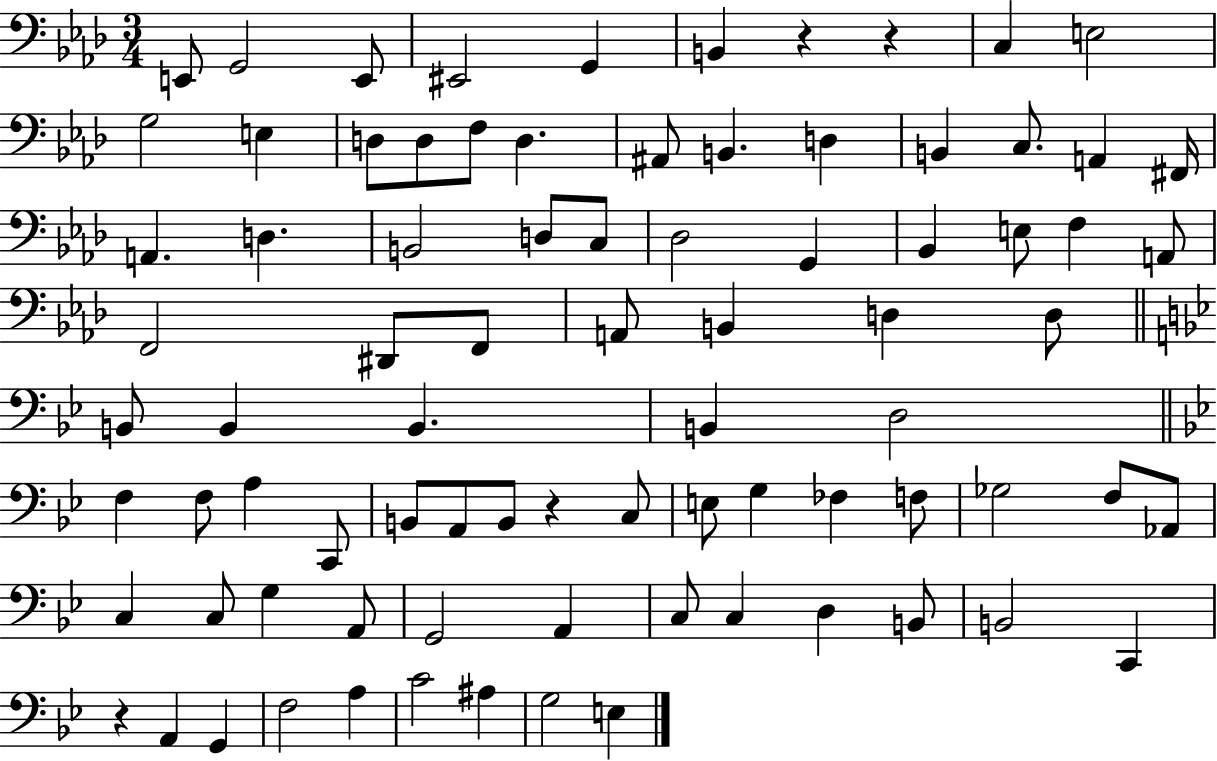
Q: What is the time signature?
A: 3/4